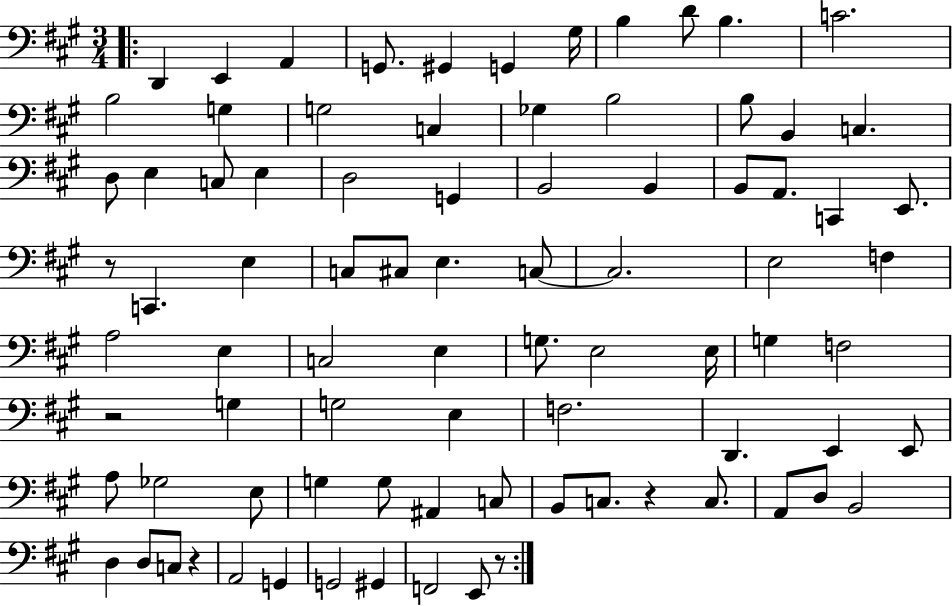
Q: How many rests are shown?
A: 5